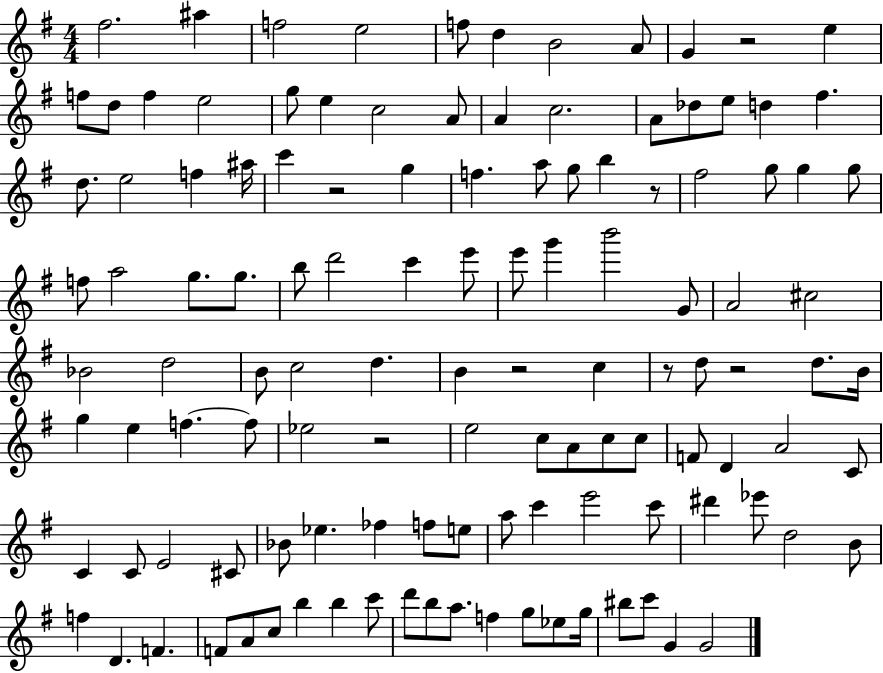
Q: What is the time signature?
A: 4/4